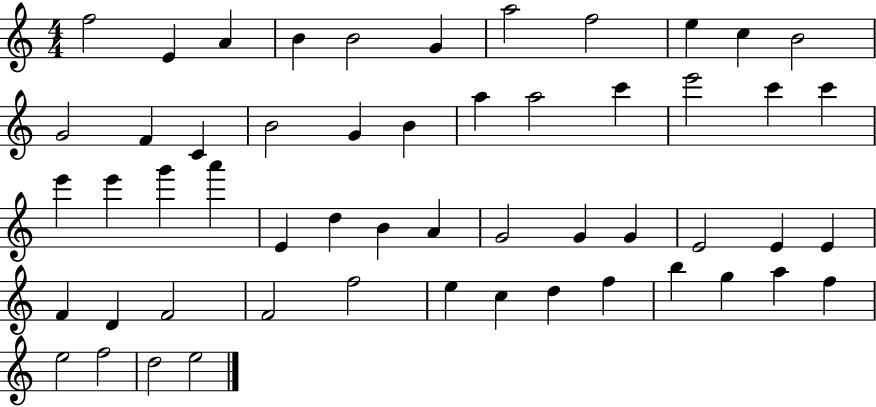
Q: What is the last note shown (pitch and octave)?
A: E5